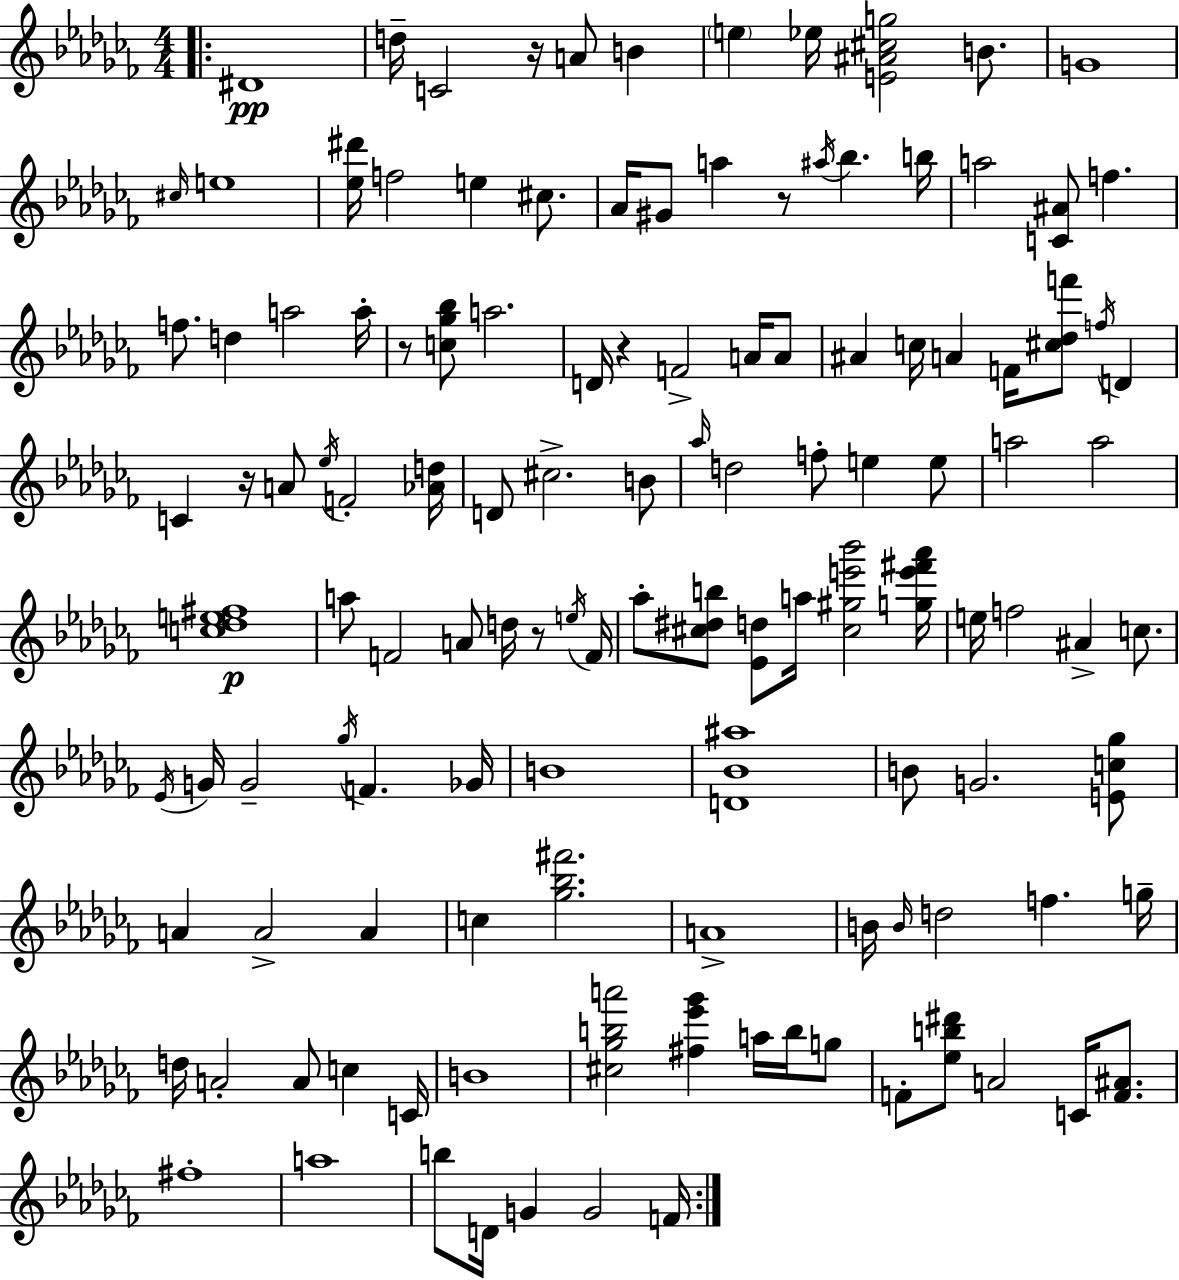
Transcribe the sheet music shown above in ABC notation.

X:1
T:
M:4/4
L:1/8
K:Abm
|: !pp!^D8 | !tenuto!=d/2 =C4 z/2 =A =B2 | =e2 _e/2 [=E^A^c=g]4 =B3/2 | =G8 |
{^c/2} =e8 | [e^d']/2 =f4 =e2 ^c3/2 | A/2 ^G =a2 z {/^a/2} b3 =b/2 | =a4 [=C^A] =f3 |
=f3/2 =d2 =a4 .=a/2 | z [=cgb] =a6 | =D/2 z2 !accent!=F4 =A/2 =A | ^A2 =c/2 =A2 =F/2 [^cd=f'] {/=f/2} =D2 |
=C2 z/2 =A {/e/2} .=F4 [_A=d]/2 | =D !accent!^c6 =B | {a/2} =d4 .=f =e2 =e | =a4 =a4 |
!p![=cd=e^f]8 | =a =F4 =A =d/2 z {/=e/2} =F/2 | .a [^c^d=b] [E=d] =a/2 [^c^g=e'_b']4 [=g=e'^f'_a']/2 | =e/2 =f4 !accent!^A2 =c3/2 |
{/E/2} =G/2 !tenuto!=G4 {/_g/2} =F3 _G/2 | =B8 | [=DB^a]8 | =B =G6 [=E=c_g] |
=A2 !accent!=A4 =A2 | =c2 [gb^f']6 | !accent!=A8 | =B/2 {=B/2} =d4 =f3 !tenuto!=g/2 |
=d/2 .=A4 =A =c2 =C/2 | =B8 | [^cg=b=a']4 [^fe'g']2 =a/2 =b/2 =g | .=F [e=b^d'] =A4 =C/2 [=F^A]3/2 |
.^f8 | =a8 | =b =D/2 =G2 =G4 =F/2 :|